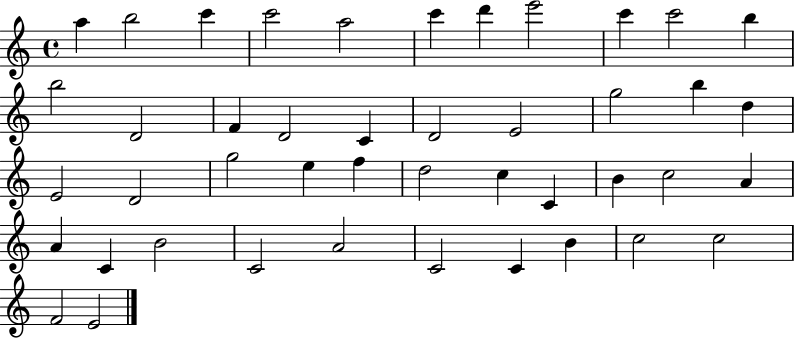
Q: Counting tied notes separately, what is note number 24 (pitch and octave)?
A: G5